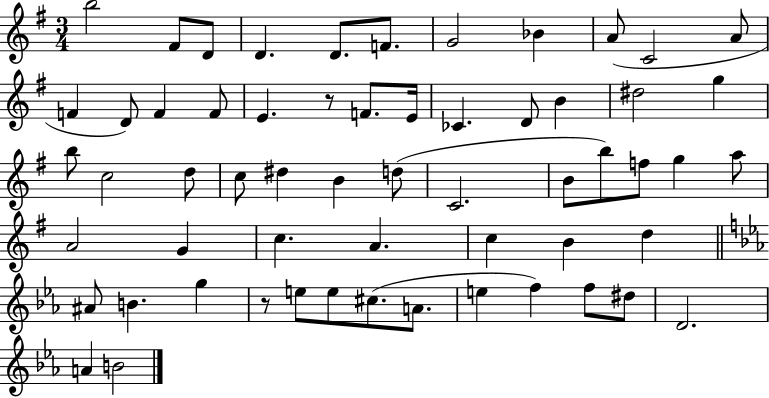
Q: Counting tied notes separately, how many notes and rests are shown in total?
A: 59